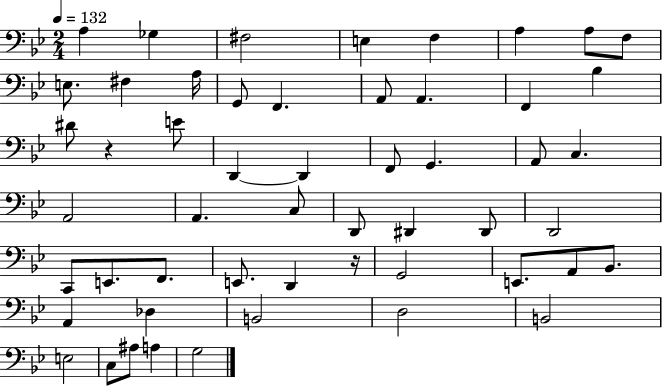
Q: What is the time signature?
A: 2/4